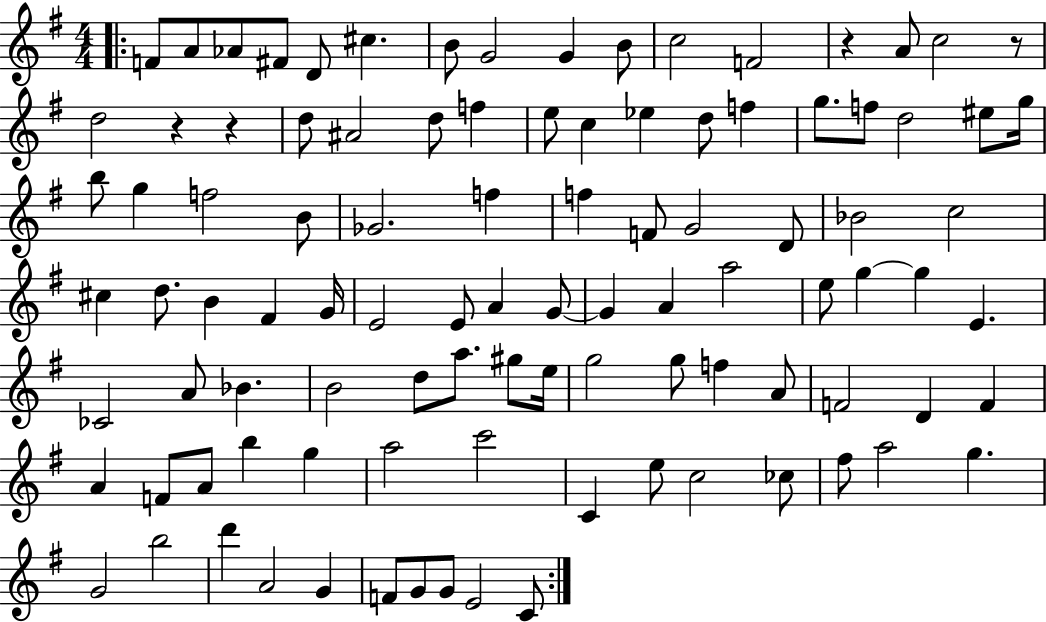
{
  \clef treble
  \numericTimeSignature
  \time 4/4
  \key g \major
  \repeat volta 2 { \bar ".|:" f'8 a'8 aes'8 fis'8 d'8 cis''4. | b'8 g'2 g'4 b'8 | c''2 f'2 | r4 a'8 c''2 r8 | \break d''2 r4 r4 | d''8 ais'2 d''8 f''4 | e''8 c''4 ees''4 d''8 f''4 | g''8. f''8 d''2 eis''8 g''16 | \break b''8 g''4 f''2 b'8 | ges'2. f''4 | f''4 f'8 g'2 d'8 | bes'2 c''2 | \break cis''4 d''8. b'4 fis'4 g'16 | e'2 e'8 a'4 g'8~ | g'4 a'4 a''2 | e''8 g''4~ g''4 e'4. | \break ces'2 a'8 bes'4. | b'2 d''8 a''8. gis''8 e''16 | g''2 g''8 f''4 a'8 | f'2 d'4 f'4 | \break a'4 f'8 a'8 b''4 g''4 | a''2 c'''2 | c'4 e''8 c''2 ces''8 | fis''8 a''2 g''4. | \break g'2 b''2 | d'''4 a'2 g'4 | f'8 g'8 g'8 e'2 c'8 | }
}